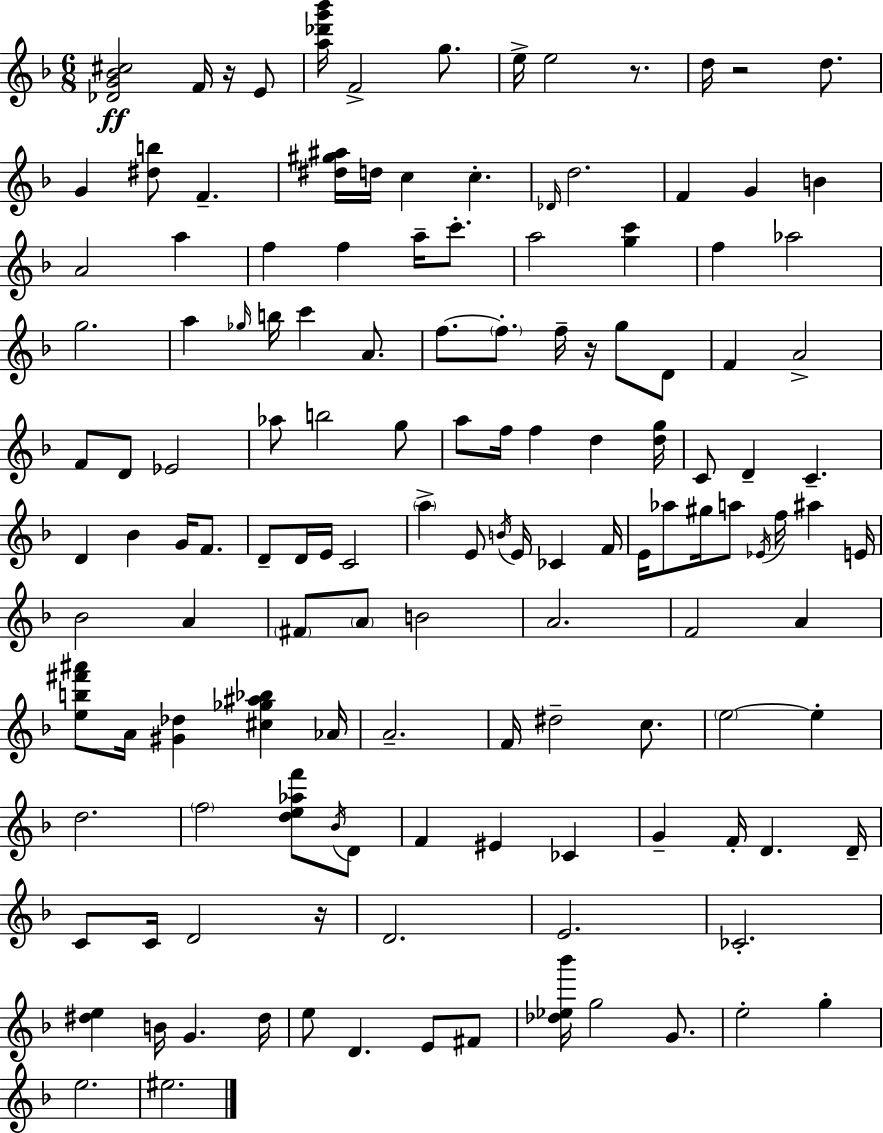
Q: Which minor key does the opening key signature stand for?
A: D minor